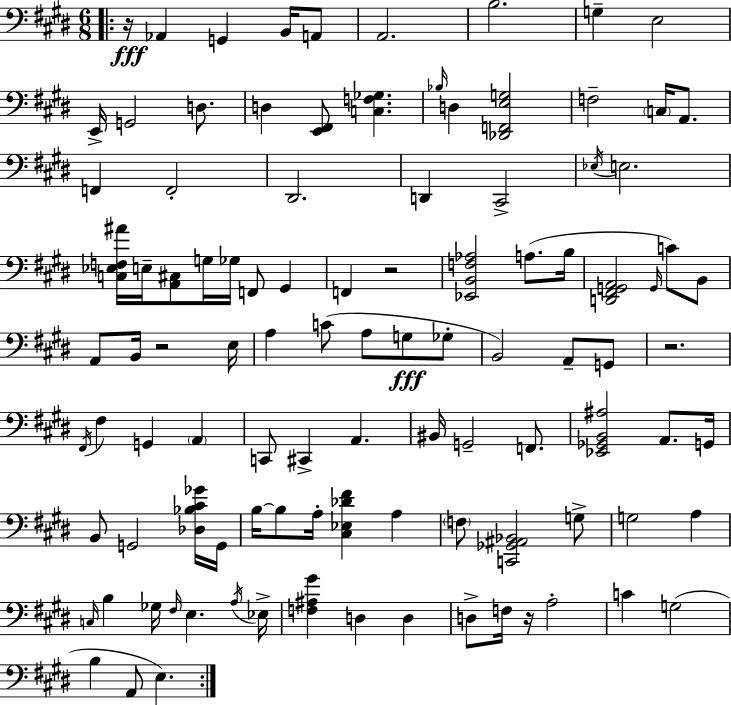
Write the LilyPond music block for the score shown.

{
  \clef bass
  \numericTimeSignature
  \time 6/8
  \key e \major
  \repeat volta 2 { \bar ".|:" r16\fff aes,4 g,4 b,16 a,8 | a,2. | b2. | g4-- e2 | \break e,16-> g,2 d8. | d4 <e, fis,>8 <c f ges>4. | \grace { bes16 } d4 <des, f, e g>2 | f2-- \parenthesize c16 a,8. | \break f,4 f,2-. | dis,2. | d,4 cis,2-> | \acciaccatura { ees16 } e2. | \break <c ees f ais'>16 e16-- <a, cis>8 g16 ges16 f,8 gis,4 | f,4 r2 | <ees, b, f aes>2 a8.( b16 | <d, fis, g, a,>2 \grace { g,16 } c'8) b,8 | \break a,8 b,16 r2 e16 | a4 c'8( a8 g8\fff ges8-. | b,2) a,8-- g,8 | r2. | \break \acciaccatura { fis,16 } fis4 g,4 \parenthesize a,4 | c,8 cis,4-> a,4. | bis,16 g,2-- f,8. | <ees, ges, b, ais>2 a,8. g,16 | \break b,8 g,2 <des bes cis' ges'>16 g,16 | b16~ b8 a16-. <cis ees des' fis'>4 a4 | \parenthesize f8 <c, ges, ais, bes,>2 g8-> | g2 a4 | \break \grace { c16 } b4 ges16 \grace { fis16 } e4. \acciaccatura { a16 } ees16-> | <f ais gis'>4 d4 d4 | d8-> f16 r16 a2-. | c'4 g2( | \break b4 a,8 e4.) | }
}